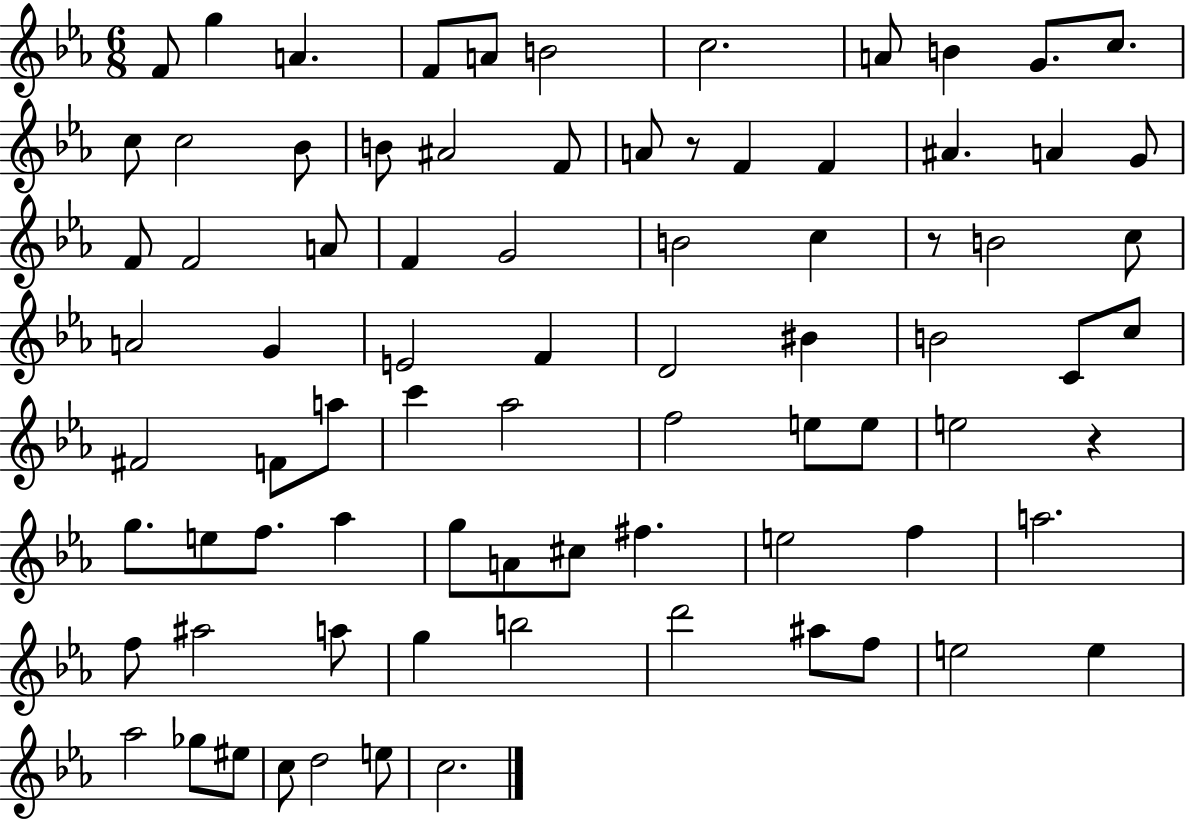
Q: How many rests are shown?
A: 3